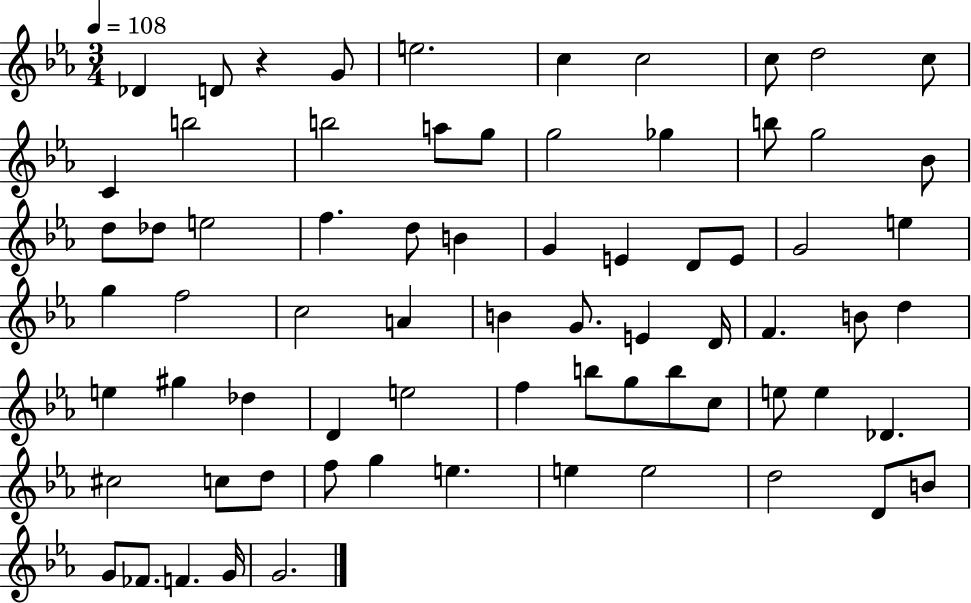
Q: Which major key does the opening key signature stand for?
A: Eb major